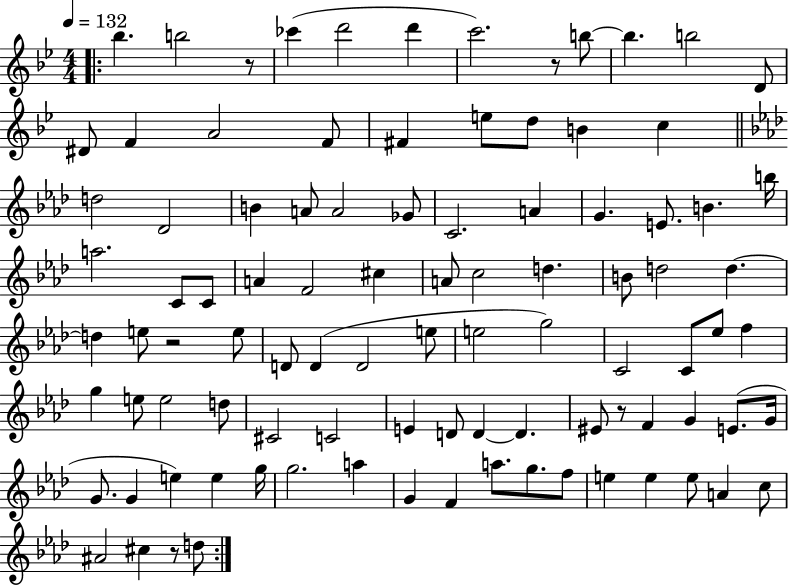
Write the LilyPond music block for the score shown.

{
  \clef treble
  \numericTimeSignature
  \time 4/4
  \key bes \major
  \tempo 4 = 132
  \repeat volta 2 { \bar ".|:" bes''4. b''2 r8 | ces'''4( d'''2 d'''4 | c'''2.) r8 b''8~ | b''4. b''2 d'8 | \break dis'8 f'4 a'2 f'8 | fis'4 e''8 d''8 b'4 c''4 | \bar "||" \break \key f \minor d''2 des'2 | b'4 a'8 a'2 ges'8 | c'2. a'4 | g'4. e'8. b'4. b''16 | \break a''2. c'8 c'8 | a'4 f'2 cis''4 | a'8 c''2 d''4. | b'8 d''2 d''4.~ | \break d''4 e''8 r2 e''8 | d'8 d'4( d'2 e''8 | e''2 g''2) | c'2 c'8 ees''8 f''4 | \break g''4 e''8 e''2 d''8 | cis'2 c'2 | e'4 d'8 d'4~ d'4. | eis'8 r8 f'4 g'4 e'8.( g'16 | \break g'8. g'4 e''4) e''4 g''16 | g''2. a''4 | g'4 f'4 a''8. g''8. f''8 | e''4 e''4 e''8 a'4 c''8 | \break ais'2 cis''4 r8 d''8 | }
}